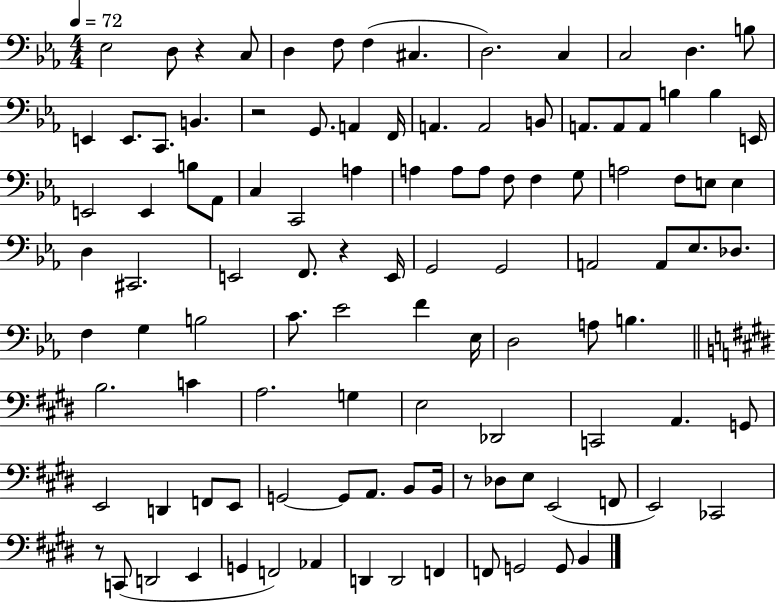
Eb3/h D3/e R/q C3/e D3/q F3/e F3/q C#3/q. D3/h. C3/q C3/h D3/q. B3/e E2/q E2/e. C2/e. B2/q. R/h G2/e. A2/q F2/s A2/q. A2/h B2/e A2/e. A2/e A2/e B3/q B3/q E2/s E2/h E2/q B3/e Ab2/e C3/q C2/h A3/q A3/q A3/e A3/e F3/e F3/q G3/e A3/h F3/e E3/e E3/q D3/q C#2/h. E2/h F2/e. R/q E2/s G2/h G2/h A2/h A2/e Eb3/e. Db3/e. F3/q G3/q B3/h C4/e. Eb4/h F4/q Eb3/s D3/h A3/e B3/q. B3/h. C4/q A3/h. G3/q E3/h Db2/h C2/h A2/q. G2/e E2/h D2/q F2/e E2/e G2/h G2/e A2/e. B2/e B2/s R/e Db3/e E3/e E2/h F2/e E2/h Cb2/h R/e C2/e D2/h E2/q G2/q F2/h Ab2/q D2/q D2/h F2/q F2/e G2/h G2/e B2/q